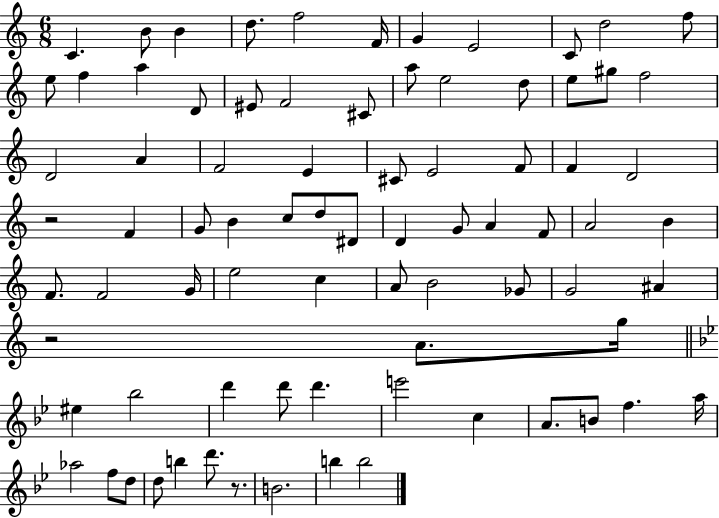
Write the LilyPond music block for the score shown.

{
  \clef treble
  \numericTimeSignature
  \time 6/8
  \key c \major
  c'4. b'8 b'4 | d''8. f''2 f'16 | g'4 e'2 | c'8 d''2 f''8 | \break e''8 f''4 a''4 d'8 | eis'8 f'2 cis'8 | a''8 e''2 d''8 | e''8 gis''8 f''2 | \break d'2 a'4 | f'2 e'4 | cis'8 e'2 f'8 | f'4 d'2 | \break r2 f'4 | g'8 b'4 c''8 d''8 dis'8 | d'4 g'8 a'4 f'8 | a'2 b'4 | \break f'8. f'2 g'16 | e''2 c''4 | a'8 b'2 ges'8 | g'2 ais'4 | \break r2 a'8. g''16 | \bar "||" \break \key bes \major eis''4 bes''2 | d'''4 d'''8 d'''4. | e'''2 c''4 | a'8. b'8 f''4. a''16 | \break aes''2 f''8 d''8 | d''8 b''4 d'''8. r8. | b'2. | b''4 b''2 | \break \bar "|."
}